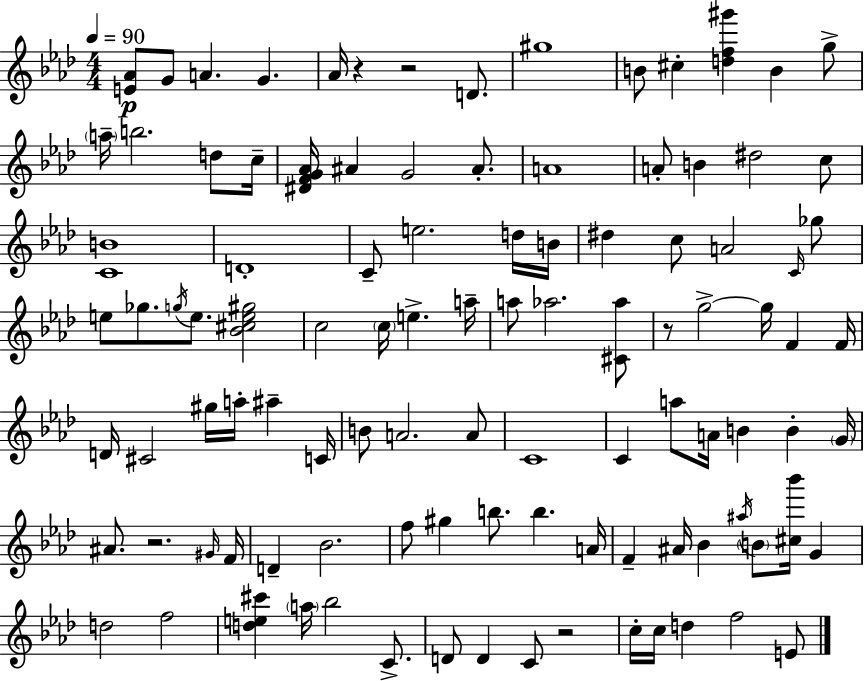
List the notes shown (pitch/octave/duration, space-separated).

[E4,Ab4]/e G4/e A4/q. G4/q. Ab4/s R/q R/h D4/e. G#5/w B4/e C#5/q [D5,F5,G#6]/q B4/q G5/e A5/s B5/h. D5/e C5/s [D#4,F4,G4,Ab4]/s A#4/q G4/h A#4/e. A4/w A4/e B4/q D#5/h C5/e [C4,B4]/w D4/w C4/e E5/h. D5/s B4/s D#5/q C5/e A4/h {C4/s} Gb5/e E5/e Gb5/e. {G5/s} E5/e. [Bb4,C#5,E5,G#5]/h C5/h C5/s E5/q. A5/s A5/e Ab5/h. [C#4,Ab5]/e R/e G5/h G5/s F4/q F4/s D4/s C#4/h G#5/s A5/s A#5/q C4/s B4/e A4/h. A4/e C4/w C4/q A5/e A4/s B4/q B4/q G4/s A#4/e. R/h. {G#4/s} F4/s D4/q Bb4/h. F5/e G#5/q B5/e. B5/q. A4/s F4/q A#4/s Bb4/q {A#5/s} B4/e [C#5,Bb6]/s G4/q D5/h F5/h [D5,E5,C#6]/q A5/s Bb5/h C4/e. D4/e D4/q C4/e R/h C5/s C5/s D5/q F5/h E4/e